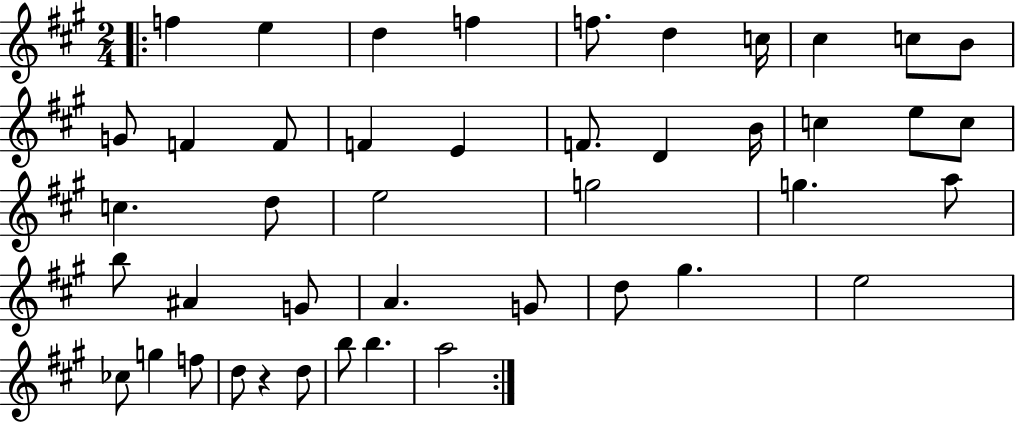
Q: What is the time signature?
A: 2/4